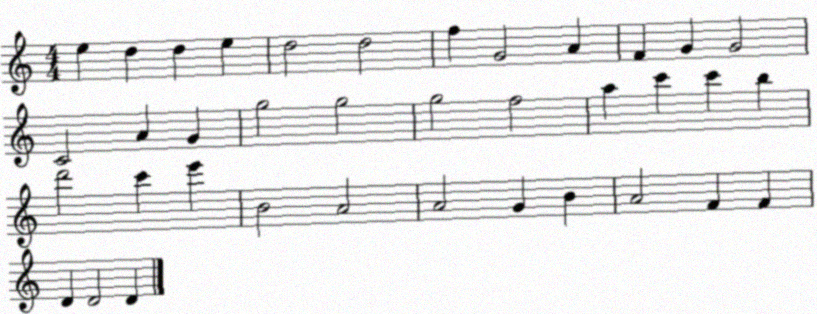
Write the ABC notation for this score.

X:1
T:
M:4/4
L:1/8
K:C
e2 d2 d2 e2 | d4 d4 | f2 G4 A2 | F2 G2 G4 |
C4 A2 G2 | g4 g4 | g4 f4 | a2 c'2 c'2 b2 |
d'4 c'2 e'2 | B4 A4 | A4 G2 B2 | A4 F2 F2 |
D2 D4 D2 |]